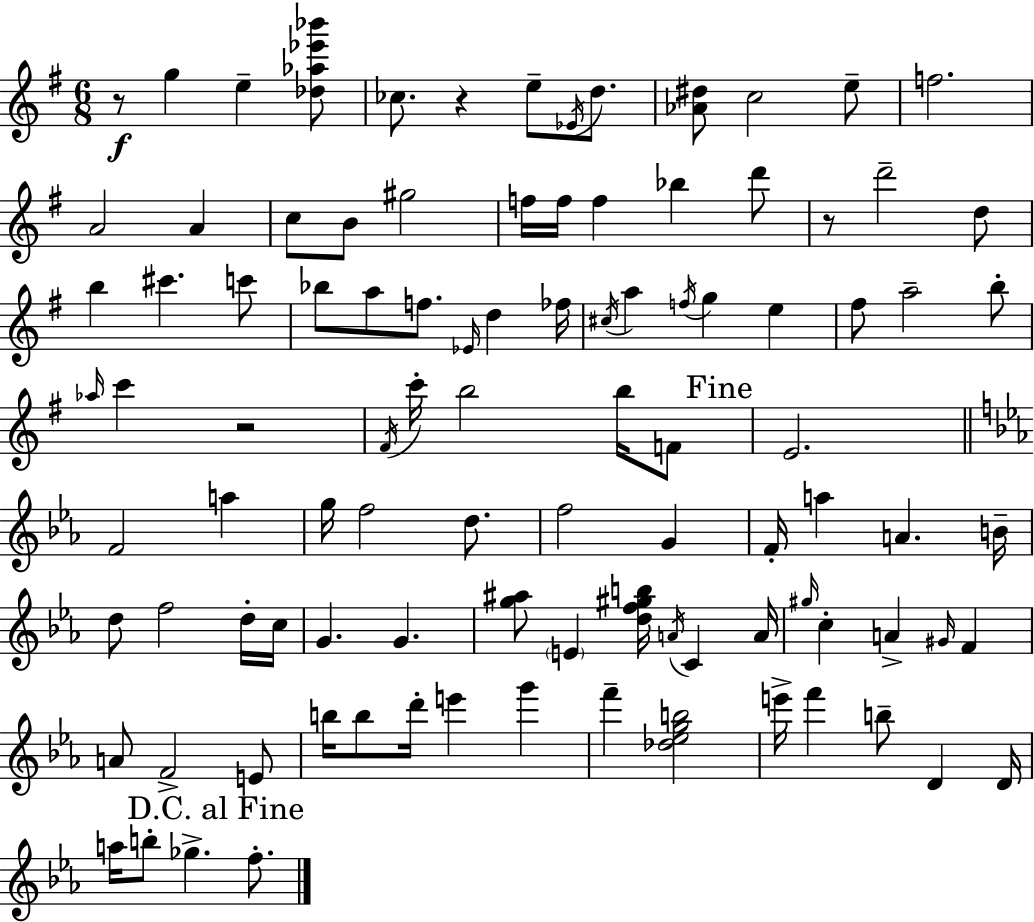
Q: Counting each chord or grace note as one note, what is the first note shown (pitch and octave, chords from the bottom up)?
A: G5